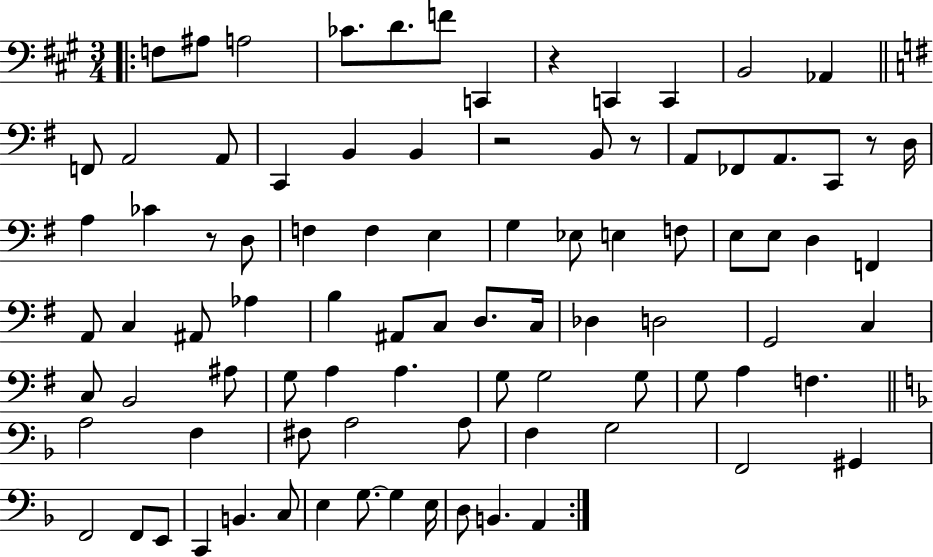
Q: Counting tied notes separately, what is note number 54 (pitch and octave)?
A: G3